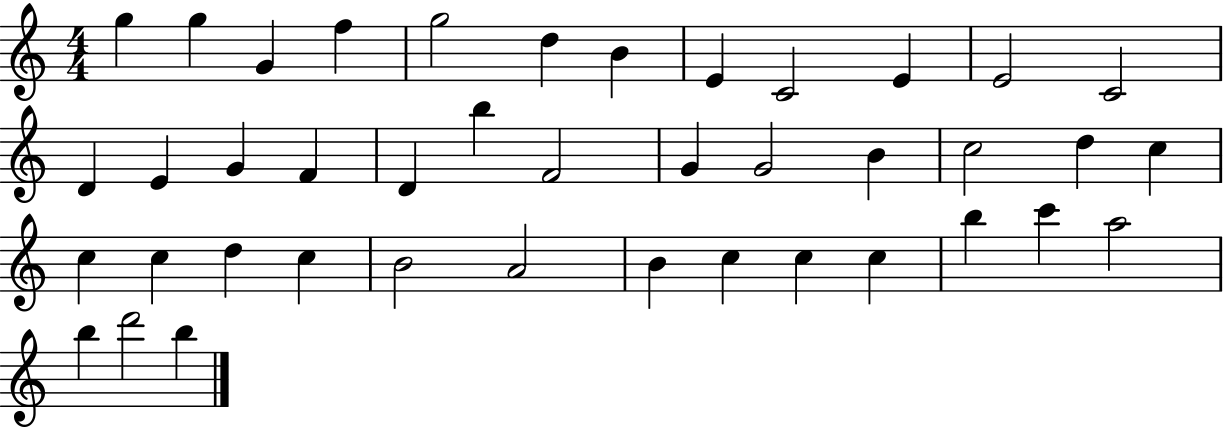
X:1
T:
M:4/4
L:1/8
K:C
g2 g2 G2 f2 | g4 d2 B2 | E2 C4 E2 | E4 C4 |
D2 E2 G2 F2 | D2 b2 F4 | G2 G4 B2 | c4 d2 c2 |
c2 c2 d2 c2 | B4 A4 | B2 c2 c2 c2 | b2 c'2 a4 |
b2 d'4 b2 |]